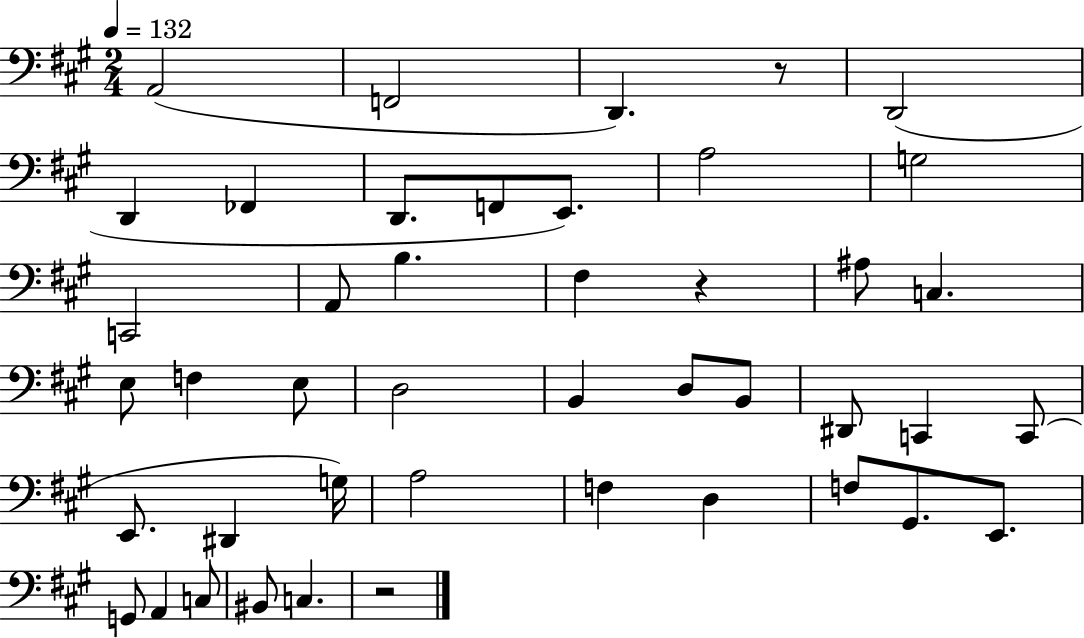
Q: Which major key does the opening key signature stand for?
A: A major